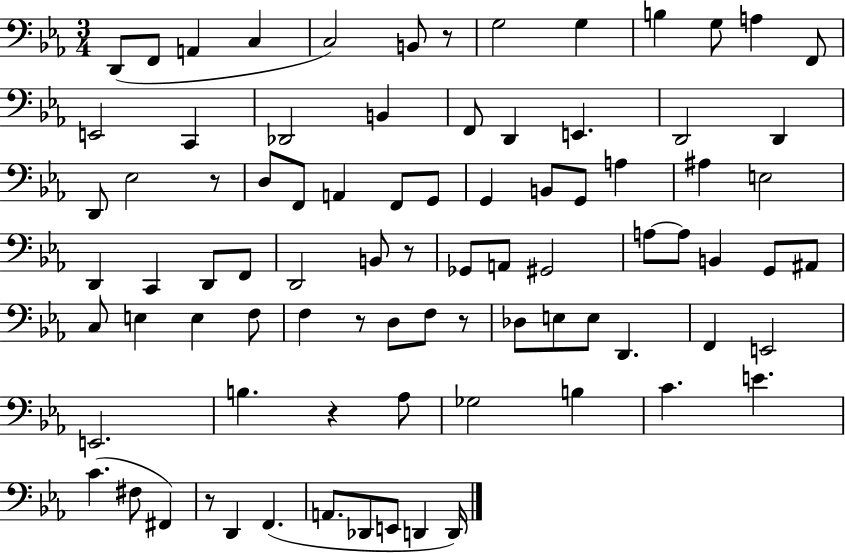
D2/e F2/e A2/q C3/q C3/h B2/e R/e G3/h G3/q B3/q G3/e A3/q F2/e E2/h C2/q Db2/h B2/q F2/e D2/q E2/q. D2/h D2/q D2/e Eb3/h R/e D3/e F2/e A2/q F2/e G2/e G2/q B2/e G2/e A3/q A#3/q E3/h D2/q C2/q D2/e F2/e D2/h B2/e R/e Gb2/e A2/e G#2/h A3/e A3/e B2/q G2/e A#2/e C3/e E3/q E3/q F3/e F3/q R/e D3/e F3/e R/e Db3/e E3/e E3/e D2/q. F2/q E2/h E2/h. B3/q. R/q Ab3/e Gb3/h B3/q C4/q. E4/q. C4/q. F#3/e F#2/q R/e D2/q F2/q. A2/e. Db2/e E2/e D2/q D2/s